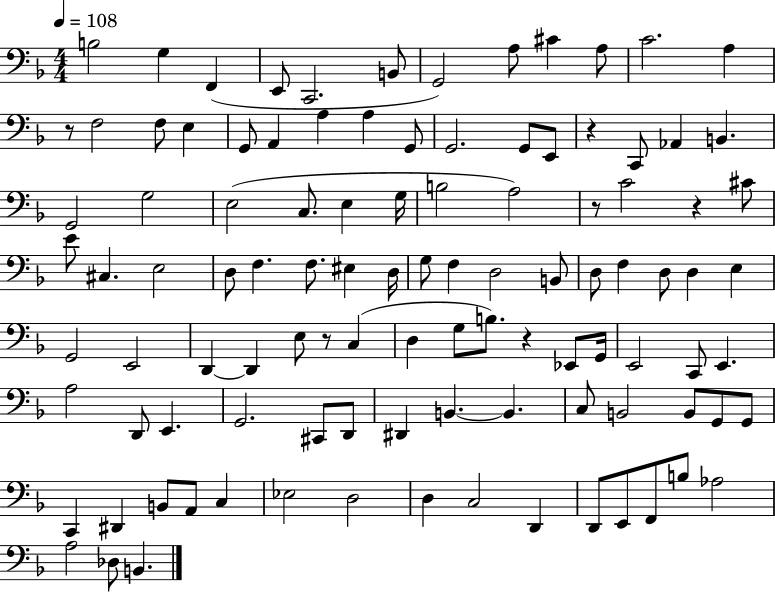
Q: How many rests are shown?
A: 6